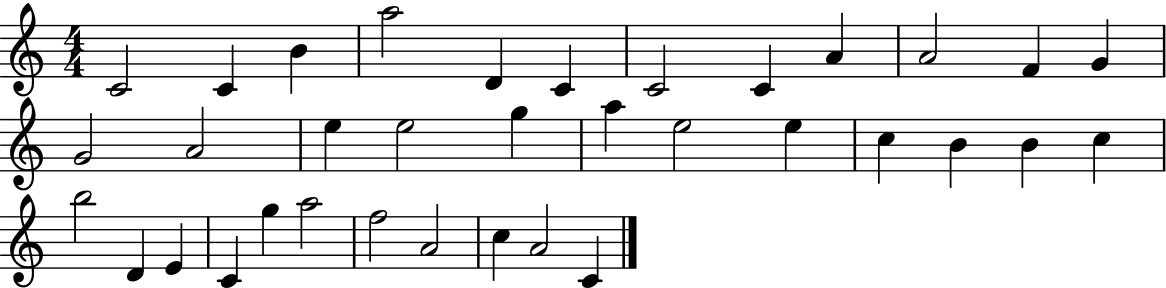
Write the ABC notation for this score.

X:1
T:
M:4/4
L:1/8
K:C
C4 C2 B2 | a4 D2 C2 | C4 C2 A2 | A4 F2 G2 |
G4 A4 | e2 e4 g2 | a2 e4 e2 | c2 B2 B2 c2 |
b4 D2 E2 | C2 g2 a4 | f4 A4 | c2 A4 C2 |]